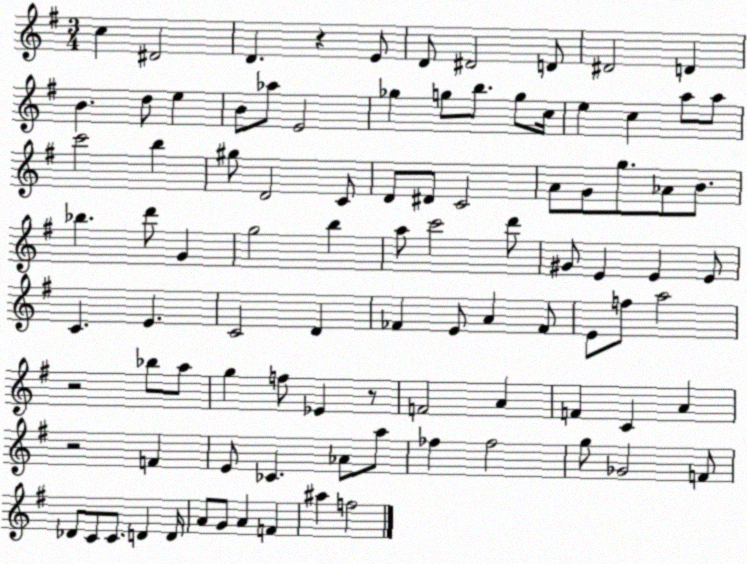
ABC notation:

X:1
T:
M:3/4
L:1/8
K:G
c2 ^D4 | D3 z2 E | D ^D4 =D | ^D4 =D2 |
B3 d e2 | B _a E4 | _g2 =g b3/2 =g c/2 | e2 c2 a a |
c'4 b2 | ^g D4 C | D ^D C4 | A G g3/2 _A B3/2 |
_b3 d' G2 | g4 b2 | a c'4 d' | ^G E2 E2 E |
C3 E3 | C4 D2 | _F2 E A2 _F | E =f a4 |
z4 _b a | g2 =f _E2 z | =F4 A2 | =F2 C2 A2 |
z4 =F2 | E _C3 _A =a | _f2 _f4 | g _G4 =F |
_D C C3/2 =D2 =D/2 | A G A2 =F2 | ^a2 =f4 |]